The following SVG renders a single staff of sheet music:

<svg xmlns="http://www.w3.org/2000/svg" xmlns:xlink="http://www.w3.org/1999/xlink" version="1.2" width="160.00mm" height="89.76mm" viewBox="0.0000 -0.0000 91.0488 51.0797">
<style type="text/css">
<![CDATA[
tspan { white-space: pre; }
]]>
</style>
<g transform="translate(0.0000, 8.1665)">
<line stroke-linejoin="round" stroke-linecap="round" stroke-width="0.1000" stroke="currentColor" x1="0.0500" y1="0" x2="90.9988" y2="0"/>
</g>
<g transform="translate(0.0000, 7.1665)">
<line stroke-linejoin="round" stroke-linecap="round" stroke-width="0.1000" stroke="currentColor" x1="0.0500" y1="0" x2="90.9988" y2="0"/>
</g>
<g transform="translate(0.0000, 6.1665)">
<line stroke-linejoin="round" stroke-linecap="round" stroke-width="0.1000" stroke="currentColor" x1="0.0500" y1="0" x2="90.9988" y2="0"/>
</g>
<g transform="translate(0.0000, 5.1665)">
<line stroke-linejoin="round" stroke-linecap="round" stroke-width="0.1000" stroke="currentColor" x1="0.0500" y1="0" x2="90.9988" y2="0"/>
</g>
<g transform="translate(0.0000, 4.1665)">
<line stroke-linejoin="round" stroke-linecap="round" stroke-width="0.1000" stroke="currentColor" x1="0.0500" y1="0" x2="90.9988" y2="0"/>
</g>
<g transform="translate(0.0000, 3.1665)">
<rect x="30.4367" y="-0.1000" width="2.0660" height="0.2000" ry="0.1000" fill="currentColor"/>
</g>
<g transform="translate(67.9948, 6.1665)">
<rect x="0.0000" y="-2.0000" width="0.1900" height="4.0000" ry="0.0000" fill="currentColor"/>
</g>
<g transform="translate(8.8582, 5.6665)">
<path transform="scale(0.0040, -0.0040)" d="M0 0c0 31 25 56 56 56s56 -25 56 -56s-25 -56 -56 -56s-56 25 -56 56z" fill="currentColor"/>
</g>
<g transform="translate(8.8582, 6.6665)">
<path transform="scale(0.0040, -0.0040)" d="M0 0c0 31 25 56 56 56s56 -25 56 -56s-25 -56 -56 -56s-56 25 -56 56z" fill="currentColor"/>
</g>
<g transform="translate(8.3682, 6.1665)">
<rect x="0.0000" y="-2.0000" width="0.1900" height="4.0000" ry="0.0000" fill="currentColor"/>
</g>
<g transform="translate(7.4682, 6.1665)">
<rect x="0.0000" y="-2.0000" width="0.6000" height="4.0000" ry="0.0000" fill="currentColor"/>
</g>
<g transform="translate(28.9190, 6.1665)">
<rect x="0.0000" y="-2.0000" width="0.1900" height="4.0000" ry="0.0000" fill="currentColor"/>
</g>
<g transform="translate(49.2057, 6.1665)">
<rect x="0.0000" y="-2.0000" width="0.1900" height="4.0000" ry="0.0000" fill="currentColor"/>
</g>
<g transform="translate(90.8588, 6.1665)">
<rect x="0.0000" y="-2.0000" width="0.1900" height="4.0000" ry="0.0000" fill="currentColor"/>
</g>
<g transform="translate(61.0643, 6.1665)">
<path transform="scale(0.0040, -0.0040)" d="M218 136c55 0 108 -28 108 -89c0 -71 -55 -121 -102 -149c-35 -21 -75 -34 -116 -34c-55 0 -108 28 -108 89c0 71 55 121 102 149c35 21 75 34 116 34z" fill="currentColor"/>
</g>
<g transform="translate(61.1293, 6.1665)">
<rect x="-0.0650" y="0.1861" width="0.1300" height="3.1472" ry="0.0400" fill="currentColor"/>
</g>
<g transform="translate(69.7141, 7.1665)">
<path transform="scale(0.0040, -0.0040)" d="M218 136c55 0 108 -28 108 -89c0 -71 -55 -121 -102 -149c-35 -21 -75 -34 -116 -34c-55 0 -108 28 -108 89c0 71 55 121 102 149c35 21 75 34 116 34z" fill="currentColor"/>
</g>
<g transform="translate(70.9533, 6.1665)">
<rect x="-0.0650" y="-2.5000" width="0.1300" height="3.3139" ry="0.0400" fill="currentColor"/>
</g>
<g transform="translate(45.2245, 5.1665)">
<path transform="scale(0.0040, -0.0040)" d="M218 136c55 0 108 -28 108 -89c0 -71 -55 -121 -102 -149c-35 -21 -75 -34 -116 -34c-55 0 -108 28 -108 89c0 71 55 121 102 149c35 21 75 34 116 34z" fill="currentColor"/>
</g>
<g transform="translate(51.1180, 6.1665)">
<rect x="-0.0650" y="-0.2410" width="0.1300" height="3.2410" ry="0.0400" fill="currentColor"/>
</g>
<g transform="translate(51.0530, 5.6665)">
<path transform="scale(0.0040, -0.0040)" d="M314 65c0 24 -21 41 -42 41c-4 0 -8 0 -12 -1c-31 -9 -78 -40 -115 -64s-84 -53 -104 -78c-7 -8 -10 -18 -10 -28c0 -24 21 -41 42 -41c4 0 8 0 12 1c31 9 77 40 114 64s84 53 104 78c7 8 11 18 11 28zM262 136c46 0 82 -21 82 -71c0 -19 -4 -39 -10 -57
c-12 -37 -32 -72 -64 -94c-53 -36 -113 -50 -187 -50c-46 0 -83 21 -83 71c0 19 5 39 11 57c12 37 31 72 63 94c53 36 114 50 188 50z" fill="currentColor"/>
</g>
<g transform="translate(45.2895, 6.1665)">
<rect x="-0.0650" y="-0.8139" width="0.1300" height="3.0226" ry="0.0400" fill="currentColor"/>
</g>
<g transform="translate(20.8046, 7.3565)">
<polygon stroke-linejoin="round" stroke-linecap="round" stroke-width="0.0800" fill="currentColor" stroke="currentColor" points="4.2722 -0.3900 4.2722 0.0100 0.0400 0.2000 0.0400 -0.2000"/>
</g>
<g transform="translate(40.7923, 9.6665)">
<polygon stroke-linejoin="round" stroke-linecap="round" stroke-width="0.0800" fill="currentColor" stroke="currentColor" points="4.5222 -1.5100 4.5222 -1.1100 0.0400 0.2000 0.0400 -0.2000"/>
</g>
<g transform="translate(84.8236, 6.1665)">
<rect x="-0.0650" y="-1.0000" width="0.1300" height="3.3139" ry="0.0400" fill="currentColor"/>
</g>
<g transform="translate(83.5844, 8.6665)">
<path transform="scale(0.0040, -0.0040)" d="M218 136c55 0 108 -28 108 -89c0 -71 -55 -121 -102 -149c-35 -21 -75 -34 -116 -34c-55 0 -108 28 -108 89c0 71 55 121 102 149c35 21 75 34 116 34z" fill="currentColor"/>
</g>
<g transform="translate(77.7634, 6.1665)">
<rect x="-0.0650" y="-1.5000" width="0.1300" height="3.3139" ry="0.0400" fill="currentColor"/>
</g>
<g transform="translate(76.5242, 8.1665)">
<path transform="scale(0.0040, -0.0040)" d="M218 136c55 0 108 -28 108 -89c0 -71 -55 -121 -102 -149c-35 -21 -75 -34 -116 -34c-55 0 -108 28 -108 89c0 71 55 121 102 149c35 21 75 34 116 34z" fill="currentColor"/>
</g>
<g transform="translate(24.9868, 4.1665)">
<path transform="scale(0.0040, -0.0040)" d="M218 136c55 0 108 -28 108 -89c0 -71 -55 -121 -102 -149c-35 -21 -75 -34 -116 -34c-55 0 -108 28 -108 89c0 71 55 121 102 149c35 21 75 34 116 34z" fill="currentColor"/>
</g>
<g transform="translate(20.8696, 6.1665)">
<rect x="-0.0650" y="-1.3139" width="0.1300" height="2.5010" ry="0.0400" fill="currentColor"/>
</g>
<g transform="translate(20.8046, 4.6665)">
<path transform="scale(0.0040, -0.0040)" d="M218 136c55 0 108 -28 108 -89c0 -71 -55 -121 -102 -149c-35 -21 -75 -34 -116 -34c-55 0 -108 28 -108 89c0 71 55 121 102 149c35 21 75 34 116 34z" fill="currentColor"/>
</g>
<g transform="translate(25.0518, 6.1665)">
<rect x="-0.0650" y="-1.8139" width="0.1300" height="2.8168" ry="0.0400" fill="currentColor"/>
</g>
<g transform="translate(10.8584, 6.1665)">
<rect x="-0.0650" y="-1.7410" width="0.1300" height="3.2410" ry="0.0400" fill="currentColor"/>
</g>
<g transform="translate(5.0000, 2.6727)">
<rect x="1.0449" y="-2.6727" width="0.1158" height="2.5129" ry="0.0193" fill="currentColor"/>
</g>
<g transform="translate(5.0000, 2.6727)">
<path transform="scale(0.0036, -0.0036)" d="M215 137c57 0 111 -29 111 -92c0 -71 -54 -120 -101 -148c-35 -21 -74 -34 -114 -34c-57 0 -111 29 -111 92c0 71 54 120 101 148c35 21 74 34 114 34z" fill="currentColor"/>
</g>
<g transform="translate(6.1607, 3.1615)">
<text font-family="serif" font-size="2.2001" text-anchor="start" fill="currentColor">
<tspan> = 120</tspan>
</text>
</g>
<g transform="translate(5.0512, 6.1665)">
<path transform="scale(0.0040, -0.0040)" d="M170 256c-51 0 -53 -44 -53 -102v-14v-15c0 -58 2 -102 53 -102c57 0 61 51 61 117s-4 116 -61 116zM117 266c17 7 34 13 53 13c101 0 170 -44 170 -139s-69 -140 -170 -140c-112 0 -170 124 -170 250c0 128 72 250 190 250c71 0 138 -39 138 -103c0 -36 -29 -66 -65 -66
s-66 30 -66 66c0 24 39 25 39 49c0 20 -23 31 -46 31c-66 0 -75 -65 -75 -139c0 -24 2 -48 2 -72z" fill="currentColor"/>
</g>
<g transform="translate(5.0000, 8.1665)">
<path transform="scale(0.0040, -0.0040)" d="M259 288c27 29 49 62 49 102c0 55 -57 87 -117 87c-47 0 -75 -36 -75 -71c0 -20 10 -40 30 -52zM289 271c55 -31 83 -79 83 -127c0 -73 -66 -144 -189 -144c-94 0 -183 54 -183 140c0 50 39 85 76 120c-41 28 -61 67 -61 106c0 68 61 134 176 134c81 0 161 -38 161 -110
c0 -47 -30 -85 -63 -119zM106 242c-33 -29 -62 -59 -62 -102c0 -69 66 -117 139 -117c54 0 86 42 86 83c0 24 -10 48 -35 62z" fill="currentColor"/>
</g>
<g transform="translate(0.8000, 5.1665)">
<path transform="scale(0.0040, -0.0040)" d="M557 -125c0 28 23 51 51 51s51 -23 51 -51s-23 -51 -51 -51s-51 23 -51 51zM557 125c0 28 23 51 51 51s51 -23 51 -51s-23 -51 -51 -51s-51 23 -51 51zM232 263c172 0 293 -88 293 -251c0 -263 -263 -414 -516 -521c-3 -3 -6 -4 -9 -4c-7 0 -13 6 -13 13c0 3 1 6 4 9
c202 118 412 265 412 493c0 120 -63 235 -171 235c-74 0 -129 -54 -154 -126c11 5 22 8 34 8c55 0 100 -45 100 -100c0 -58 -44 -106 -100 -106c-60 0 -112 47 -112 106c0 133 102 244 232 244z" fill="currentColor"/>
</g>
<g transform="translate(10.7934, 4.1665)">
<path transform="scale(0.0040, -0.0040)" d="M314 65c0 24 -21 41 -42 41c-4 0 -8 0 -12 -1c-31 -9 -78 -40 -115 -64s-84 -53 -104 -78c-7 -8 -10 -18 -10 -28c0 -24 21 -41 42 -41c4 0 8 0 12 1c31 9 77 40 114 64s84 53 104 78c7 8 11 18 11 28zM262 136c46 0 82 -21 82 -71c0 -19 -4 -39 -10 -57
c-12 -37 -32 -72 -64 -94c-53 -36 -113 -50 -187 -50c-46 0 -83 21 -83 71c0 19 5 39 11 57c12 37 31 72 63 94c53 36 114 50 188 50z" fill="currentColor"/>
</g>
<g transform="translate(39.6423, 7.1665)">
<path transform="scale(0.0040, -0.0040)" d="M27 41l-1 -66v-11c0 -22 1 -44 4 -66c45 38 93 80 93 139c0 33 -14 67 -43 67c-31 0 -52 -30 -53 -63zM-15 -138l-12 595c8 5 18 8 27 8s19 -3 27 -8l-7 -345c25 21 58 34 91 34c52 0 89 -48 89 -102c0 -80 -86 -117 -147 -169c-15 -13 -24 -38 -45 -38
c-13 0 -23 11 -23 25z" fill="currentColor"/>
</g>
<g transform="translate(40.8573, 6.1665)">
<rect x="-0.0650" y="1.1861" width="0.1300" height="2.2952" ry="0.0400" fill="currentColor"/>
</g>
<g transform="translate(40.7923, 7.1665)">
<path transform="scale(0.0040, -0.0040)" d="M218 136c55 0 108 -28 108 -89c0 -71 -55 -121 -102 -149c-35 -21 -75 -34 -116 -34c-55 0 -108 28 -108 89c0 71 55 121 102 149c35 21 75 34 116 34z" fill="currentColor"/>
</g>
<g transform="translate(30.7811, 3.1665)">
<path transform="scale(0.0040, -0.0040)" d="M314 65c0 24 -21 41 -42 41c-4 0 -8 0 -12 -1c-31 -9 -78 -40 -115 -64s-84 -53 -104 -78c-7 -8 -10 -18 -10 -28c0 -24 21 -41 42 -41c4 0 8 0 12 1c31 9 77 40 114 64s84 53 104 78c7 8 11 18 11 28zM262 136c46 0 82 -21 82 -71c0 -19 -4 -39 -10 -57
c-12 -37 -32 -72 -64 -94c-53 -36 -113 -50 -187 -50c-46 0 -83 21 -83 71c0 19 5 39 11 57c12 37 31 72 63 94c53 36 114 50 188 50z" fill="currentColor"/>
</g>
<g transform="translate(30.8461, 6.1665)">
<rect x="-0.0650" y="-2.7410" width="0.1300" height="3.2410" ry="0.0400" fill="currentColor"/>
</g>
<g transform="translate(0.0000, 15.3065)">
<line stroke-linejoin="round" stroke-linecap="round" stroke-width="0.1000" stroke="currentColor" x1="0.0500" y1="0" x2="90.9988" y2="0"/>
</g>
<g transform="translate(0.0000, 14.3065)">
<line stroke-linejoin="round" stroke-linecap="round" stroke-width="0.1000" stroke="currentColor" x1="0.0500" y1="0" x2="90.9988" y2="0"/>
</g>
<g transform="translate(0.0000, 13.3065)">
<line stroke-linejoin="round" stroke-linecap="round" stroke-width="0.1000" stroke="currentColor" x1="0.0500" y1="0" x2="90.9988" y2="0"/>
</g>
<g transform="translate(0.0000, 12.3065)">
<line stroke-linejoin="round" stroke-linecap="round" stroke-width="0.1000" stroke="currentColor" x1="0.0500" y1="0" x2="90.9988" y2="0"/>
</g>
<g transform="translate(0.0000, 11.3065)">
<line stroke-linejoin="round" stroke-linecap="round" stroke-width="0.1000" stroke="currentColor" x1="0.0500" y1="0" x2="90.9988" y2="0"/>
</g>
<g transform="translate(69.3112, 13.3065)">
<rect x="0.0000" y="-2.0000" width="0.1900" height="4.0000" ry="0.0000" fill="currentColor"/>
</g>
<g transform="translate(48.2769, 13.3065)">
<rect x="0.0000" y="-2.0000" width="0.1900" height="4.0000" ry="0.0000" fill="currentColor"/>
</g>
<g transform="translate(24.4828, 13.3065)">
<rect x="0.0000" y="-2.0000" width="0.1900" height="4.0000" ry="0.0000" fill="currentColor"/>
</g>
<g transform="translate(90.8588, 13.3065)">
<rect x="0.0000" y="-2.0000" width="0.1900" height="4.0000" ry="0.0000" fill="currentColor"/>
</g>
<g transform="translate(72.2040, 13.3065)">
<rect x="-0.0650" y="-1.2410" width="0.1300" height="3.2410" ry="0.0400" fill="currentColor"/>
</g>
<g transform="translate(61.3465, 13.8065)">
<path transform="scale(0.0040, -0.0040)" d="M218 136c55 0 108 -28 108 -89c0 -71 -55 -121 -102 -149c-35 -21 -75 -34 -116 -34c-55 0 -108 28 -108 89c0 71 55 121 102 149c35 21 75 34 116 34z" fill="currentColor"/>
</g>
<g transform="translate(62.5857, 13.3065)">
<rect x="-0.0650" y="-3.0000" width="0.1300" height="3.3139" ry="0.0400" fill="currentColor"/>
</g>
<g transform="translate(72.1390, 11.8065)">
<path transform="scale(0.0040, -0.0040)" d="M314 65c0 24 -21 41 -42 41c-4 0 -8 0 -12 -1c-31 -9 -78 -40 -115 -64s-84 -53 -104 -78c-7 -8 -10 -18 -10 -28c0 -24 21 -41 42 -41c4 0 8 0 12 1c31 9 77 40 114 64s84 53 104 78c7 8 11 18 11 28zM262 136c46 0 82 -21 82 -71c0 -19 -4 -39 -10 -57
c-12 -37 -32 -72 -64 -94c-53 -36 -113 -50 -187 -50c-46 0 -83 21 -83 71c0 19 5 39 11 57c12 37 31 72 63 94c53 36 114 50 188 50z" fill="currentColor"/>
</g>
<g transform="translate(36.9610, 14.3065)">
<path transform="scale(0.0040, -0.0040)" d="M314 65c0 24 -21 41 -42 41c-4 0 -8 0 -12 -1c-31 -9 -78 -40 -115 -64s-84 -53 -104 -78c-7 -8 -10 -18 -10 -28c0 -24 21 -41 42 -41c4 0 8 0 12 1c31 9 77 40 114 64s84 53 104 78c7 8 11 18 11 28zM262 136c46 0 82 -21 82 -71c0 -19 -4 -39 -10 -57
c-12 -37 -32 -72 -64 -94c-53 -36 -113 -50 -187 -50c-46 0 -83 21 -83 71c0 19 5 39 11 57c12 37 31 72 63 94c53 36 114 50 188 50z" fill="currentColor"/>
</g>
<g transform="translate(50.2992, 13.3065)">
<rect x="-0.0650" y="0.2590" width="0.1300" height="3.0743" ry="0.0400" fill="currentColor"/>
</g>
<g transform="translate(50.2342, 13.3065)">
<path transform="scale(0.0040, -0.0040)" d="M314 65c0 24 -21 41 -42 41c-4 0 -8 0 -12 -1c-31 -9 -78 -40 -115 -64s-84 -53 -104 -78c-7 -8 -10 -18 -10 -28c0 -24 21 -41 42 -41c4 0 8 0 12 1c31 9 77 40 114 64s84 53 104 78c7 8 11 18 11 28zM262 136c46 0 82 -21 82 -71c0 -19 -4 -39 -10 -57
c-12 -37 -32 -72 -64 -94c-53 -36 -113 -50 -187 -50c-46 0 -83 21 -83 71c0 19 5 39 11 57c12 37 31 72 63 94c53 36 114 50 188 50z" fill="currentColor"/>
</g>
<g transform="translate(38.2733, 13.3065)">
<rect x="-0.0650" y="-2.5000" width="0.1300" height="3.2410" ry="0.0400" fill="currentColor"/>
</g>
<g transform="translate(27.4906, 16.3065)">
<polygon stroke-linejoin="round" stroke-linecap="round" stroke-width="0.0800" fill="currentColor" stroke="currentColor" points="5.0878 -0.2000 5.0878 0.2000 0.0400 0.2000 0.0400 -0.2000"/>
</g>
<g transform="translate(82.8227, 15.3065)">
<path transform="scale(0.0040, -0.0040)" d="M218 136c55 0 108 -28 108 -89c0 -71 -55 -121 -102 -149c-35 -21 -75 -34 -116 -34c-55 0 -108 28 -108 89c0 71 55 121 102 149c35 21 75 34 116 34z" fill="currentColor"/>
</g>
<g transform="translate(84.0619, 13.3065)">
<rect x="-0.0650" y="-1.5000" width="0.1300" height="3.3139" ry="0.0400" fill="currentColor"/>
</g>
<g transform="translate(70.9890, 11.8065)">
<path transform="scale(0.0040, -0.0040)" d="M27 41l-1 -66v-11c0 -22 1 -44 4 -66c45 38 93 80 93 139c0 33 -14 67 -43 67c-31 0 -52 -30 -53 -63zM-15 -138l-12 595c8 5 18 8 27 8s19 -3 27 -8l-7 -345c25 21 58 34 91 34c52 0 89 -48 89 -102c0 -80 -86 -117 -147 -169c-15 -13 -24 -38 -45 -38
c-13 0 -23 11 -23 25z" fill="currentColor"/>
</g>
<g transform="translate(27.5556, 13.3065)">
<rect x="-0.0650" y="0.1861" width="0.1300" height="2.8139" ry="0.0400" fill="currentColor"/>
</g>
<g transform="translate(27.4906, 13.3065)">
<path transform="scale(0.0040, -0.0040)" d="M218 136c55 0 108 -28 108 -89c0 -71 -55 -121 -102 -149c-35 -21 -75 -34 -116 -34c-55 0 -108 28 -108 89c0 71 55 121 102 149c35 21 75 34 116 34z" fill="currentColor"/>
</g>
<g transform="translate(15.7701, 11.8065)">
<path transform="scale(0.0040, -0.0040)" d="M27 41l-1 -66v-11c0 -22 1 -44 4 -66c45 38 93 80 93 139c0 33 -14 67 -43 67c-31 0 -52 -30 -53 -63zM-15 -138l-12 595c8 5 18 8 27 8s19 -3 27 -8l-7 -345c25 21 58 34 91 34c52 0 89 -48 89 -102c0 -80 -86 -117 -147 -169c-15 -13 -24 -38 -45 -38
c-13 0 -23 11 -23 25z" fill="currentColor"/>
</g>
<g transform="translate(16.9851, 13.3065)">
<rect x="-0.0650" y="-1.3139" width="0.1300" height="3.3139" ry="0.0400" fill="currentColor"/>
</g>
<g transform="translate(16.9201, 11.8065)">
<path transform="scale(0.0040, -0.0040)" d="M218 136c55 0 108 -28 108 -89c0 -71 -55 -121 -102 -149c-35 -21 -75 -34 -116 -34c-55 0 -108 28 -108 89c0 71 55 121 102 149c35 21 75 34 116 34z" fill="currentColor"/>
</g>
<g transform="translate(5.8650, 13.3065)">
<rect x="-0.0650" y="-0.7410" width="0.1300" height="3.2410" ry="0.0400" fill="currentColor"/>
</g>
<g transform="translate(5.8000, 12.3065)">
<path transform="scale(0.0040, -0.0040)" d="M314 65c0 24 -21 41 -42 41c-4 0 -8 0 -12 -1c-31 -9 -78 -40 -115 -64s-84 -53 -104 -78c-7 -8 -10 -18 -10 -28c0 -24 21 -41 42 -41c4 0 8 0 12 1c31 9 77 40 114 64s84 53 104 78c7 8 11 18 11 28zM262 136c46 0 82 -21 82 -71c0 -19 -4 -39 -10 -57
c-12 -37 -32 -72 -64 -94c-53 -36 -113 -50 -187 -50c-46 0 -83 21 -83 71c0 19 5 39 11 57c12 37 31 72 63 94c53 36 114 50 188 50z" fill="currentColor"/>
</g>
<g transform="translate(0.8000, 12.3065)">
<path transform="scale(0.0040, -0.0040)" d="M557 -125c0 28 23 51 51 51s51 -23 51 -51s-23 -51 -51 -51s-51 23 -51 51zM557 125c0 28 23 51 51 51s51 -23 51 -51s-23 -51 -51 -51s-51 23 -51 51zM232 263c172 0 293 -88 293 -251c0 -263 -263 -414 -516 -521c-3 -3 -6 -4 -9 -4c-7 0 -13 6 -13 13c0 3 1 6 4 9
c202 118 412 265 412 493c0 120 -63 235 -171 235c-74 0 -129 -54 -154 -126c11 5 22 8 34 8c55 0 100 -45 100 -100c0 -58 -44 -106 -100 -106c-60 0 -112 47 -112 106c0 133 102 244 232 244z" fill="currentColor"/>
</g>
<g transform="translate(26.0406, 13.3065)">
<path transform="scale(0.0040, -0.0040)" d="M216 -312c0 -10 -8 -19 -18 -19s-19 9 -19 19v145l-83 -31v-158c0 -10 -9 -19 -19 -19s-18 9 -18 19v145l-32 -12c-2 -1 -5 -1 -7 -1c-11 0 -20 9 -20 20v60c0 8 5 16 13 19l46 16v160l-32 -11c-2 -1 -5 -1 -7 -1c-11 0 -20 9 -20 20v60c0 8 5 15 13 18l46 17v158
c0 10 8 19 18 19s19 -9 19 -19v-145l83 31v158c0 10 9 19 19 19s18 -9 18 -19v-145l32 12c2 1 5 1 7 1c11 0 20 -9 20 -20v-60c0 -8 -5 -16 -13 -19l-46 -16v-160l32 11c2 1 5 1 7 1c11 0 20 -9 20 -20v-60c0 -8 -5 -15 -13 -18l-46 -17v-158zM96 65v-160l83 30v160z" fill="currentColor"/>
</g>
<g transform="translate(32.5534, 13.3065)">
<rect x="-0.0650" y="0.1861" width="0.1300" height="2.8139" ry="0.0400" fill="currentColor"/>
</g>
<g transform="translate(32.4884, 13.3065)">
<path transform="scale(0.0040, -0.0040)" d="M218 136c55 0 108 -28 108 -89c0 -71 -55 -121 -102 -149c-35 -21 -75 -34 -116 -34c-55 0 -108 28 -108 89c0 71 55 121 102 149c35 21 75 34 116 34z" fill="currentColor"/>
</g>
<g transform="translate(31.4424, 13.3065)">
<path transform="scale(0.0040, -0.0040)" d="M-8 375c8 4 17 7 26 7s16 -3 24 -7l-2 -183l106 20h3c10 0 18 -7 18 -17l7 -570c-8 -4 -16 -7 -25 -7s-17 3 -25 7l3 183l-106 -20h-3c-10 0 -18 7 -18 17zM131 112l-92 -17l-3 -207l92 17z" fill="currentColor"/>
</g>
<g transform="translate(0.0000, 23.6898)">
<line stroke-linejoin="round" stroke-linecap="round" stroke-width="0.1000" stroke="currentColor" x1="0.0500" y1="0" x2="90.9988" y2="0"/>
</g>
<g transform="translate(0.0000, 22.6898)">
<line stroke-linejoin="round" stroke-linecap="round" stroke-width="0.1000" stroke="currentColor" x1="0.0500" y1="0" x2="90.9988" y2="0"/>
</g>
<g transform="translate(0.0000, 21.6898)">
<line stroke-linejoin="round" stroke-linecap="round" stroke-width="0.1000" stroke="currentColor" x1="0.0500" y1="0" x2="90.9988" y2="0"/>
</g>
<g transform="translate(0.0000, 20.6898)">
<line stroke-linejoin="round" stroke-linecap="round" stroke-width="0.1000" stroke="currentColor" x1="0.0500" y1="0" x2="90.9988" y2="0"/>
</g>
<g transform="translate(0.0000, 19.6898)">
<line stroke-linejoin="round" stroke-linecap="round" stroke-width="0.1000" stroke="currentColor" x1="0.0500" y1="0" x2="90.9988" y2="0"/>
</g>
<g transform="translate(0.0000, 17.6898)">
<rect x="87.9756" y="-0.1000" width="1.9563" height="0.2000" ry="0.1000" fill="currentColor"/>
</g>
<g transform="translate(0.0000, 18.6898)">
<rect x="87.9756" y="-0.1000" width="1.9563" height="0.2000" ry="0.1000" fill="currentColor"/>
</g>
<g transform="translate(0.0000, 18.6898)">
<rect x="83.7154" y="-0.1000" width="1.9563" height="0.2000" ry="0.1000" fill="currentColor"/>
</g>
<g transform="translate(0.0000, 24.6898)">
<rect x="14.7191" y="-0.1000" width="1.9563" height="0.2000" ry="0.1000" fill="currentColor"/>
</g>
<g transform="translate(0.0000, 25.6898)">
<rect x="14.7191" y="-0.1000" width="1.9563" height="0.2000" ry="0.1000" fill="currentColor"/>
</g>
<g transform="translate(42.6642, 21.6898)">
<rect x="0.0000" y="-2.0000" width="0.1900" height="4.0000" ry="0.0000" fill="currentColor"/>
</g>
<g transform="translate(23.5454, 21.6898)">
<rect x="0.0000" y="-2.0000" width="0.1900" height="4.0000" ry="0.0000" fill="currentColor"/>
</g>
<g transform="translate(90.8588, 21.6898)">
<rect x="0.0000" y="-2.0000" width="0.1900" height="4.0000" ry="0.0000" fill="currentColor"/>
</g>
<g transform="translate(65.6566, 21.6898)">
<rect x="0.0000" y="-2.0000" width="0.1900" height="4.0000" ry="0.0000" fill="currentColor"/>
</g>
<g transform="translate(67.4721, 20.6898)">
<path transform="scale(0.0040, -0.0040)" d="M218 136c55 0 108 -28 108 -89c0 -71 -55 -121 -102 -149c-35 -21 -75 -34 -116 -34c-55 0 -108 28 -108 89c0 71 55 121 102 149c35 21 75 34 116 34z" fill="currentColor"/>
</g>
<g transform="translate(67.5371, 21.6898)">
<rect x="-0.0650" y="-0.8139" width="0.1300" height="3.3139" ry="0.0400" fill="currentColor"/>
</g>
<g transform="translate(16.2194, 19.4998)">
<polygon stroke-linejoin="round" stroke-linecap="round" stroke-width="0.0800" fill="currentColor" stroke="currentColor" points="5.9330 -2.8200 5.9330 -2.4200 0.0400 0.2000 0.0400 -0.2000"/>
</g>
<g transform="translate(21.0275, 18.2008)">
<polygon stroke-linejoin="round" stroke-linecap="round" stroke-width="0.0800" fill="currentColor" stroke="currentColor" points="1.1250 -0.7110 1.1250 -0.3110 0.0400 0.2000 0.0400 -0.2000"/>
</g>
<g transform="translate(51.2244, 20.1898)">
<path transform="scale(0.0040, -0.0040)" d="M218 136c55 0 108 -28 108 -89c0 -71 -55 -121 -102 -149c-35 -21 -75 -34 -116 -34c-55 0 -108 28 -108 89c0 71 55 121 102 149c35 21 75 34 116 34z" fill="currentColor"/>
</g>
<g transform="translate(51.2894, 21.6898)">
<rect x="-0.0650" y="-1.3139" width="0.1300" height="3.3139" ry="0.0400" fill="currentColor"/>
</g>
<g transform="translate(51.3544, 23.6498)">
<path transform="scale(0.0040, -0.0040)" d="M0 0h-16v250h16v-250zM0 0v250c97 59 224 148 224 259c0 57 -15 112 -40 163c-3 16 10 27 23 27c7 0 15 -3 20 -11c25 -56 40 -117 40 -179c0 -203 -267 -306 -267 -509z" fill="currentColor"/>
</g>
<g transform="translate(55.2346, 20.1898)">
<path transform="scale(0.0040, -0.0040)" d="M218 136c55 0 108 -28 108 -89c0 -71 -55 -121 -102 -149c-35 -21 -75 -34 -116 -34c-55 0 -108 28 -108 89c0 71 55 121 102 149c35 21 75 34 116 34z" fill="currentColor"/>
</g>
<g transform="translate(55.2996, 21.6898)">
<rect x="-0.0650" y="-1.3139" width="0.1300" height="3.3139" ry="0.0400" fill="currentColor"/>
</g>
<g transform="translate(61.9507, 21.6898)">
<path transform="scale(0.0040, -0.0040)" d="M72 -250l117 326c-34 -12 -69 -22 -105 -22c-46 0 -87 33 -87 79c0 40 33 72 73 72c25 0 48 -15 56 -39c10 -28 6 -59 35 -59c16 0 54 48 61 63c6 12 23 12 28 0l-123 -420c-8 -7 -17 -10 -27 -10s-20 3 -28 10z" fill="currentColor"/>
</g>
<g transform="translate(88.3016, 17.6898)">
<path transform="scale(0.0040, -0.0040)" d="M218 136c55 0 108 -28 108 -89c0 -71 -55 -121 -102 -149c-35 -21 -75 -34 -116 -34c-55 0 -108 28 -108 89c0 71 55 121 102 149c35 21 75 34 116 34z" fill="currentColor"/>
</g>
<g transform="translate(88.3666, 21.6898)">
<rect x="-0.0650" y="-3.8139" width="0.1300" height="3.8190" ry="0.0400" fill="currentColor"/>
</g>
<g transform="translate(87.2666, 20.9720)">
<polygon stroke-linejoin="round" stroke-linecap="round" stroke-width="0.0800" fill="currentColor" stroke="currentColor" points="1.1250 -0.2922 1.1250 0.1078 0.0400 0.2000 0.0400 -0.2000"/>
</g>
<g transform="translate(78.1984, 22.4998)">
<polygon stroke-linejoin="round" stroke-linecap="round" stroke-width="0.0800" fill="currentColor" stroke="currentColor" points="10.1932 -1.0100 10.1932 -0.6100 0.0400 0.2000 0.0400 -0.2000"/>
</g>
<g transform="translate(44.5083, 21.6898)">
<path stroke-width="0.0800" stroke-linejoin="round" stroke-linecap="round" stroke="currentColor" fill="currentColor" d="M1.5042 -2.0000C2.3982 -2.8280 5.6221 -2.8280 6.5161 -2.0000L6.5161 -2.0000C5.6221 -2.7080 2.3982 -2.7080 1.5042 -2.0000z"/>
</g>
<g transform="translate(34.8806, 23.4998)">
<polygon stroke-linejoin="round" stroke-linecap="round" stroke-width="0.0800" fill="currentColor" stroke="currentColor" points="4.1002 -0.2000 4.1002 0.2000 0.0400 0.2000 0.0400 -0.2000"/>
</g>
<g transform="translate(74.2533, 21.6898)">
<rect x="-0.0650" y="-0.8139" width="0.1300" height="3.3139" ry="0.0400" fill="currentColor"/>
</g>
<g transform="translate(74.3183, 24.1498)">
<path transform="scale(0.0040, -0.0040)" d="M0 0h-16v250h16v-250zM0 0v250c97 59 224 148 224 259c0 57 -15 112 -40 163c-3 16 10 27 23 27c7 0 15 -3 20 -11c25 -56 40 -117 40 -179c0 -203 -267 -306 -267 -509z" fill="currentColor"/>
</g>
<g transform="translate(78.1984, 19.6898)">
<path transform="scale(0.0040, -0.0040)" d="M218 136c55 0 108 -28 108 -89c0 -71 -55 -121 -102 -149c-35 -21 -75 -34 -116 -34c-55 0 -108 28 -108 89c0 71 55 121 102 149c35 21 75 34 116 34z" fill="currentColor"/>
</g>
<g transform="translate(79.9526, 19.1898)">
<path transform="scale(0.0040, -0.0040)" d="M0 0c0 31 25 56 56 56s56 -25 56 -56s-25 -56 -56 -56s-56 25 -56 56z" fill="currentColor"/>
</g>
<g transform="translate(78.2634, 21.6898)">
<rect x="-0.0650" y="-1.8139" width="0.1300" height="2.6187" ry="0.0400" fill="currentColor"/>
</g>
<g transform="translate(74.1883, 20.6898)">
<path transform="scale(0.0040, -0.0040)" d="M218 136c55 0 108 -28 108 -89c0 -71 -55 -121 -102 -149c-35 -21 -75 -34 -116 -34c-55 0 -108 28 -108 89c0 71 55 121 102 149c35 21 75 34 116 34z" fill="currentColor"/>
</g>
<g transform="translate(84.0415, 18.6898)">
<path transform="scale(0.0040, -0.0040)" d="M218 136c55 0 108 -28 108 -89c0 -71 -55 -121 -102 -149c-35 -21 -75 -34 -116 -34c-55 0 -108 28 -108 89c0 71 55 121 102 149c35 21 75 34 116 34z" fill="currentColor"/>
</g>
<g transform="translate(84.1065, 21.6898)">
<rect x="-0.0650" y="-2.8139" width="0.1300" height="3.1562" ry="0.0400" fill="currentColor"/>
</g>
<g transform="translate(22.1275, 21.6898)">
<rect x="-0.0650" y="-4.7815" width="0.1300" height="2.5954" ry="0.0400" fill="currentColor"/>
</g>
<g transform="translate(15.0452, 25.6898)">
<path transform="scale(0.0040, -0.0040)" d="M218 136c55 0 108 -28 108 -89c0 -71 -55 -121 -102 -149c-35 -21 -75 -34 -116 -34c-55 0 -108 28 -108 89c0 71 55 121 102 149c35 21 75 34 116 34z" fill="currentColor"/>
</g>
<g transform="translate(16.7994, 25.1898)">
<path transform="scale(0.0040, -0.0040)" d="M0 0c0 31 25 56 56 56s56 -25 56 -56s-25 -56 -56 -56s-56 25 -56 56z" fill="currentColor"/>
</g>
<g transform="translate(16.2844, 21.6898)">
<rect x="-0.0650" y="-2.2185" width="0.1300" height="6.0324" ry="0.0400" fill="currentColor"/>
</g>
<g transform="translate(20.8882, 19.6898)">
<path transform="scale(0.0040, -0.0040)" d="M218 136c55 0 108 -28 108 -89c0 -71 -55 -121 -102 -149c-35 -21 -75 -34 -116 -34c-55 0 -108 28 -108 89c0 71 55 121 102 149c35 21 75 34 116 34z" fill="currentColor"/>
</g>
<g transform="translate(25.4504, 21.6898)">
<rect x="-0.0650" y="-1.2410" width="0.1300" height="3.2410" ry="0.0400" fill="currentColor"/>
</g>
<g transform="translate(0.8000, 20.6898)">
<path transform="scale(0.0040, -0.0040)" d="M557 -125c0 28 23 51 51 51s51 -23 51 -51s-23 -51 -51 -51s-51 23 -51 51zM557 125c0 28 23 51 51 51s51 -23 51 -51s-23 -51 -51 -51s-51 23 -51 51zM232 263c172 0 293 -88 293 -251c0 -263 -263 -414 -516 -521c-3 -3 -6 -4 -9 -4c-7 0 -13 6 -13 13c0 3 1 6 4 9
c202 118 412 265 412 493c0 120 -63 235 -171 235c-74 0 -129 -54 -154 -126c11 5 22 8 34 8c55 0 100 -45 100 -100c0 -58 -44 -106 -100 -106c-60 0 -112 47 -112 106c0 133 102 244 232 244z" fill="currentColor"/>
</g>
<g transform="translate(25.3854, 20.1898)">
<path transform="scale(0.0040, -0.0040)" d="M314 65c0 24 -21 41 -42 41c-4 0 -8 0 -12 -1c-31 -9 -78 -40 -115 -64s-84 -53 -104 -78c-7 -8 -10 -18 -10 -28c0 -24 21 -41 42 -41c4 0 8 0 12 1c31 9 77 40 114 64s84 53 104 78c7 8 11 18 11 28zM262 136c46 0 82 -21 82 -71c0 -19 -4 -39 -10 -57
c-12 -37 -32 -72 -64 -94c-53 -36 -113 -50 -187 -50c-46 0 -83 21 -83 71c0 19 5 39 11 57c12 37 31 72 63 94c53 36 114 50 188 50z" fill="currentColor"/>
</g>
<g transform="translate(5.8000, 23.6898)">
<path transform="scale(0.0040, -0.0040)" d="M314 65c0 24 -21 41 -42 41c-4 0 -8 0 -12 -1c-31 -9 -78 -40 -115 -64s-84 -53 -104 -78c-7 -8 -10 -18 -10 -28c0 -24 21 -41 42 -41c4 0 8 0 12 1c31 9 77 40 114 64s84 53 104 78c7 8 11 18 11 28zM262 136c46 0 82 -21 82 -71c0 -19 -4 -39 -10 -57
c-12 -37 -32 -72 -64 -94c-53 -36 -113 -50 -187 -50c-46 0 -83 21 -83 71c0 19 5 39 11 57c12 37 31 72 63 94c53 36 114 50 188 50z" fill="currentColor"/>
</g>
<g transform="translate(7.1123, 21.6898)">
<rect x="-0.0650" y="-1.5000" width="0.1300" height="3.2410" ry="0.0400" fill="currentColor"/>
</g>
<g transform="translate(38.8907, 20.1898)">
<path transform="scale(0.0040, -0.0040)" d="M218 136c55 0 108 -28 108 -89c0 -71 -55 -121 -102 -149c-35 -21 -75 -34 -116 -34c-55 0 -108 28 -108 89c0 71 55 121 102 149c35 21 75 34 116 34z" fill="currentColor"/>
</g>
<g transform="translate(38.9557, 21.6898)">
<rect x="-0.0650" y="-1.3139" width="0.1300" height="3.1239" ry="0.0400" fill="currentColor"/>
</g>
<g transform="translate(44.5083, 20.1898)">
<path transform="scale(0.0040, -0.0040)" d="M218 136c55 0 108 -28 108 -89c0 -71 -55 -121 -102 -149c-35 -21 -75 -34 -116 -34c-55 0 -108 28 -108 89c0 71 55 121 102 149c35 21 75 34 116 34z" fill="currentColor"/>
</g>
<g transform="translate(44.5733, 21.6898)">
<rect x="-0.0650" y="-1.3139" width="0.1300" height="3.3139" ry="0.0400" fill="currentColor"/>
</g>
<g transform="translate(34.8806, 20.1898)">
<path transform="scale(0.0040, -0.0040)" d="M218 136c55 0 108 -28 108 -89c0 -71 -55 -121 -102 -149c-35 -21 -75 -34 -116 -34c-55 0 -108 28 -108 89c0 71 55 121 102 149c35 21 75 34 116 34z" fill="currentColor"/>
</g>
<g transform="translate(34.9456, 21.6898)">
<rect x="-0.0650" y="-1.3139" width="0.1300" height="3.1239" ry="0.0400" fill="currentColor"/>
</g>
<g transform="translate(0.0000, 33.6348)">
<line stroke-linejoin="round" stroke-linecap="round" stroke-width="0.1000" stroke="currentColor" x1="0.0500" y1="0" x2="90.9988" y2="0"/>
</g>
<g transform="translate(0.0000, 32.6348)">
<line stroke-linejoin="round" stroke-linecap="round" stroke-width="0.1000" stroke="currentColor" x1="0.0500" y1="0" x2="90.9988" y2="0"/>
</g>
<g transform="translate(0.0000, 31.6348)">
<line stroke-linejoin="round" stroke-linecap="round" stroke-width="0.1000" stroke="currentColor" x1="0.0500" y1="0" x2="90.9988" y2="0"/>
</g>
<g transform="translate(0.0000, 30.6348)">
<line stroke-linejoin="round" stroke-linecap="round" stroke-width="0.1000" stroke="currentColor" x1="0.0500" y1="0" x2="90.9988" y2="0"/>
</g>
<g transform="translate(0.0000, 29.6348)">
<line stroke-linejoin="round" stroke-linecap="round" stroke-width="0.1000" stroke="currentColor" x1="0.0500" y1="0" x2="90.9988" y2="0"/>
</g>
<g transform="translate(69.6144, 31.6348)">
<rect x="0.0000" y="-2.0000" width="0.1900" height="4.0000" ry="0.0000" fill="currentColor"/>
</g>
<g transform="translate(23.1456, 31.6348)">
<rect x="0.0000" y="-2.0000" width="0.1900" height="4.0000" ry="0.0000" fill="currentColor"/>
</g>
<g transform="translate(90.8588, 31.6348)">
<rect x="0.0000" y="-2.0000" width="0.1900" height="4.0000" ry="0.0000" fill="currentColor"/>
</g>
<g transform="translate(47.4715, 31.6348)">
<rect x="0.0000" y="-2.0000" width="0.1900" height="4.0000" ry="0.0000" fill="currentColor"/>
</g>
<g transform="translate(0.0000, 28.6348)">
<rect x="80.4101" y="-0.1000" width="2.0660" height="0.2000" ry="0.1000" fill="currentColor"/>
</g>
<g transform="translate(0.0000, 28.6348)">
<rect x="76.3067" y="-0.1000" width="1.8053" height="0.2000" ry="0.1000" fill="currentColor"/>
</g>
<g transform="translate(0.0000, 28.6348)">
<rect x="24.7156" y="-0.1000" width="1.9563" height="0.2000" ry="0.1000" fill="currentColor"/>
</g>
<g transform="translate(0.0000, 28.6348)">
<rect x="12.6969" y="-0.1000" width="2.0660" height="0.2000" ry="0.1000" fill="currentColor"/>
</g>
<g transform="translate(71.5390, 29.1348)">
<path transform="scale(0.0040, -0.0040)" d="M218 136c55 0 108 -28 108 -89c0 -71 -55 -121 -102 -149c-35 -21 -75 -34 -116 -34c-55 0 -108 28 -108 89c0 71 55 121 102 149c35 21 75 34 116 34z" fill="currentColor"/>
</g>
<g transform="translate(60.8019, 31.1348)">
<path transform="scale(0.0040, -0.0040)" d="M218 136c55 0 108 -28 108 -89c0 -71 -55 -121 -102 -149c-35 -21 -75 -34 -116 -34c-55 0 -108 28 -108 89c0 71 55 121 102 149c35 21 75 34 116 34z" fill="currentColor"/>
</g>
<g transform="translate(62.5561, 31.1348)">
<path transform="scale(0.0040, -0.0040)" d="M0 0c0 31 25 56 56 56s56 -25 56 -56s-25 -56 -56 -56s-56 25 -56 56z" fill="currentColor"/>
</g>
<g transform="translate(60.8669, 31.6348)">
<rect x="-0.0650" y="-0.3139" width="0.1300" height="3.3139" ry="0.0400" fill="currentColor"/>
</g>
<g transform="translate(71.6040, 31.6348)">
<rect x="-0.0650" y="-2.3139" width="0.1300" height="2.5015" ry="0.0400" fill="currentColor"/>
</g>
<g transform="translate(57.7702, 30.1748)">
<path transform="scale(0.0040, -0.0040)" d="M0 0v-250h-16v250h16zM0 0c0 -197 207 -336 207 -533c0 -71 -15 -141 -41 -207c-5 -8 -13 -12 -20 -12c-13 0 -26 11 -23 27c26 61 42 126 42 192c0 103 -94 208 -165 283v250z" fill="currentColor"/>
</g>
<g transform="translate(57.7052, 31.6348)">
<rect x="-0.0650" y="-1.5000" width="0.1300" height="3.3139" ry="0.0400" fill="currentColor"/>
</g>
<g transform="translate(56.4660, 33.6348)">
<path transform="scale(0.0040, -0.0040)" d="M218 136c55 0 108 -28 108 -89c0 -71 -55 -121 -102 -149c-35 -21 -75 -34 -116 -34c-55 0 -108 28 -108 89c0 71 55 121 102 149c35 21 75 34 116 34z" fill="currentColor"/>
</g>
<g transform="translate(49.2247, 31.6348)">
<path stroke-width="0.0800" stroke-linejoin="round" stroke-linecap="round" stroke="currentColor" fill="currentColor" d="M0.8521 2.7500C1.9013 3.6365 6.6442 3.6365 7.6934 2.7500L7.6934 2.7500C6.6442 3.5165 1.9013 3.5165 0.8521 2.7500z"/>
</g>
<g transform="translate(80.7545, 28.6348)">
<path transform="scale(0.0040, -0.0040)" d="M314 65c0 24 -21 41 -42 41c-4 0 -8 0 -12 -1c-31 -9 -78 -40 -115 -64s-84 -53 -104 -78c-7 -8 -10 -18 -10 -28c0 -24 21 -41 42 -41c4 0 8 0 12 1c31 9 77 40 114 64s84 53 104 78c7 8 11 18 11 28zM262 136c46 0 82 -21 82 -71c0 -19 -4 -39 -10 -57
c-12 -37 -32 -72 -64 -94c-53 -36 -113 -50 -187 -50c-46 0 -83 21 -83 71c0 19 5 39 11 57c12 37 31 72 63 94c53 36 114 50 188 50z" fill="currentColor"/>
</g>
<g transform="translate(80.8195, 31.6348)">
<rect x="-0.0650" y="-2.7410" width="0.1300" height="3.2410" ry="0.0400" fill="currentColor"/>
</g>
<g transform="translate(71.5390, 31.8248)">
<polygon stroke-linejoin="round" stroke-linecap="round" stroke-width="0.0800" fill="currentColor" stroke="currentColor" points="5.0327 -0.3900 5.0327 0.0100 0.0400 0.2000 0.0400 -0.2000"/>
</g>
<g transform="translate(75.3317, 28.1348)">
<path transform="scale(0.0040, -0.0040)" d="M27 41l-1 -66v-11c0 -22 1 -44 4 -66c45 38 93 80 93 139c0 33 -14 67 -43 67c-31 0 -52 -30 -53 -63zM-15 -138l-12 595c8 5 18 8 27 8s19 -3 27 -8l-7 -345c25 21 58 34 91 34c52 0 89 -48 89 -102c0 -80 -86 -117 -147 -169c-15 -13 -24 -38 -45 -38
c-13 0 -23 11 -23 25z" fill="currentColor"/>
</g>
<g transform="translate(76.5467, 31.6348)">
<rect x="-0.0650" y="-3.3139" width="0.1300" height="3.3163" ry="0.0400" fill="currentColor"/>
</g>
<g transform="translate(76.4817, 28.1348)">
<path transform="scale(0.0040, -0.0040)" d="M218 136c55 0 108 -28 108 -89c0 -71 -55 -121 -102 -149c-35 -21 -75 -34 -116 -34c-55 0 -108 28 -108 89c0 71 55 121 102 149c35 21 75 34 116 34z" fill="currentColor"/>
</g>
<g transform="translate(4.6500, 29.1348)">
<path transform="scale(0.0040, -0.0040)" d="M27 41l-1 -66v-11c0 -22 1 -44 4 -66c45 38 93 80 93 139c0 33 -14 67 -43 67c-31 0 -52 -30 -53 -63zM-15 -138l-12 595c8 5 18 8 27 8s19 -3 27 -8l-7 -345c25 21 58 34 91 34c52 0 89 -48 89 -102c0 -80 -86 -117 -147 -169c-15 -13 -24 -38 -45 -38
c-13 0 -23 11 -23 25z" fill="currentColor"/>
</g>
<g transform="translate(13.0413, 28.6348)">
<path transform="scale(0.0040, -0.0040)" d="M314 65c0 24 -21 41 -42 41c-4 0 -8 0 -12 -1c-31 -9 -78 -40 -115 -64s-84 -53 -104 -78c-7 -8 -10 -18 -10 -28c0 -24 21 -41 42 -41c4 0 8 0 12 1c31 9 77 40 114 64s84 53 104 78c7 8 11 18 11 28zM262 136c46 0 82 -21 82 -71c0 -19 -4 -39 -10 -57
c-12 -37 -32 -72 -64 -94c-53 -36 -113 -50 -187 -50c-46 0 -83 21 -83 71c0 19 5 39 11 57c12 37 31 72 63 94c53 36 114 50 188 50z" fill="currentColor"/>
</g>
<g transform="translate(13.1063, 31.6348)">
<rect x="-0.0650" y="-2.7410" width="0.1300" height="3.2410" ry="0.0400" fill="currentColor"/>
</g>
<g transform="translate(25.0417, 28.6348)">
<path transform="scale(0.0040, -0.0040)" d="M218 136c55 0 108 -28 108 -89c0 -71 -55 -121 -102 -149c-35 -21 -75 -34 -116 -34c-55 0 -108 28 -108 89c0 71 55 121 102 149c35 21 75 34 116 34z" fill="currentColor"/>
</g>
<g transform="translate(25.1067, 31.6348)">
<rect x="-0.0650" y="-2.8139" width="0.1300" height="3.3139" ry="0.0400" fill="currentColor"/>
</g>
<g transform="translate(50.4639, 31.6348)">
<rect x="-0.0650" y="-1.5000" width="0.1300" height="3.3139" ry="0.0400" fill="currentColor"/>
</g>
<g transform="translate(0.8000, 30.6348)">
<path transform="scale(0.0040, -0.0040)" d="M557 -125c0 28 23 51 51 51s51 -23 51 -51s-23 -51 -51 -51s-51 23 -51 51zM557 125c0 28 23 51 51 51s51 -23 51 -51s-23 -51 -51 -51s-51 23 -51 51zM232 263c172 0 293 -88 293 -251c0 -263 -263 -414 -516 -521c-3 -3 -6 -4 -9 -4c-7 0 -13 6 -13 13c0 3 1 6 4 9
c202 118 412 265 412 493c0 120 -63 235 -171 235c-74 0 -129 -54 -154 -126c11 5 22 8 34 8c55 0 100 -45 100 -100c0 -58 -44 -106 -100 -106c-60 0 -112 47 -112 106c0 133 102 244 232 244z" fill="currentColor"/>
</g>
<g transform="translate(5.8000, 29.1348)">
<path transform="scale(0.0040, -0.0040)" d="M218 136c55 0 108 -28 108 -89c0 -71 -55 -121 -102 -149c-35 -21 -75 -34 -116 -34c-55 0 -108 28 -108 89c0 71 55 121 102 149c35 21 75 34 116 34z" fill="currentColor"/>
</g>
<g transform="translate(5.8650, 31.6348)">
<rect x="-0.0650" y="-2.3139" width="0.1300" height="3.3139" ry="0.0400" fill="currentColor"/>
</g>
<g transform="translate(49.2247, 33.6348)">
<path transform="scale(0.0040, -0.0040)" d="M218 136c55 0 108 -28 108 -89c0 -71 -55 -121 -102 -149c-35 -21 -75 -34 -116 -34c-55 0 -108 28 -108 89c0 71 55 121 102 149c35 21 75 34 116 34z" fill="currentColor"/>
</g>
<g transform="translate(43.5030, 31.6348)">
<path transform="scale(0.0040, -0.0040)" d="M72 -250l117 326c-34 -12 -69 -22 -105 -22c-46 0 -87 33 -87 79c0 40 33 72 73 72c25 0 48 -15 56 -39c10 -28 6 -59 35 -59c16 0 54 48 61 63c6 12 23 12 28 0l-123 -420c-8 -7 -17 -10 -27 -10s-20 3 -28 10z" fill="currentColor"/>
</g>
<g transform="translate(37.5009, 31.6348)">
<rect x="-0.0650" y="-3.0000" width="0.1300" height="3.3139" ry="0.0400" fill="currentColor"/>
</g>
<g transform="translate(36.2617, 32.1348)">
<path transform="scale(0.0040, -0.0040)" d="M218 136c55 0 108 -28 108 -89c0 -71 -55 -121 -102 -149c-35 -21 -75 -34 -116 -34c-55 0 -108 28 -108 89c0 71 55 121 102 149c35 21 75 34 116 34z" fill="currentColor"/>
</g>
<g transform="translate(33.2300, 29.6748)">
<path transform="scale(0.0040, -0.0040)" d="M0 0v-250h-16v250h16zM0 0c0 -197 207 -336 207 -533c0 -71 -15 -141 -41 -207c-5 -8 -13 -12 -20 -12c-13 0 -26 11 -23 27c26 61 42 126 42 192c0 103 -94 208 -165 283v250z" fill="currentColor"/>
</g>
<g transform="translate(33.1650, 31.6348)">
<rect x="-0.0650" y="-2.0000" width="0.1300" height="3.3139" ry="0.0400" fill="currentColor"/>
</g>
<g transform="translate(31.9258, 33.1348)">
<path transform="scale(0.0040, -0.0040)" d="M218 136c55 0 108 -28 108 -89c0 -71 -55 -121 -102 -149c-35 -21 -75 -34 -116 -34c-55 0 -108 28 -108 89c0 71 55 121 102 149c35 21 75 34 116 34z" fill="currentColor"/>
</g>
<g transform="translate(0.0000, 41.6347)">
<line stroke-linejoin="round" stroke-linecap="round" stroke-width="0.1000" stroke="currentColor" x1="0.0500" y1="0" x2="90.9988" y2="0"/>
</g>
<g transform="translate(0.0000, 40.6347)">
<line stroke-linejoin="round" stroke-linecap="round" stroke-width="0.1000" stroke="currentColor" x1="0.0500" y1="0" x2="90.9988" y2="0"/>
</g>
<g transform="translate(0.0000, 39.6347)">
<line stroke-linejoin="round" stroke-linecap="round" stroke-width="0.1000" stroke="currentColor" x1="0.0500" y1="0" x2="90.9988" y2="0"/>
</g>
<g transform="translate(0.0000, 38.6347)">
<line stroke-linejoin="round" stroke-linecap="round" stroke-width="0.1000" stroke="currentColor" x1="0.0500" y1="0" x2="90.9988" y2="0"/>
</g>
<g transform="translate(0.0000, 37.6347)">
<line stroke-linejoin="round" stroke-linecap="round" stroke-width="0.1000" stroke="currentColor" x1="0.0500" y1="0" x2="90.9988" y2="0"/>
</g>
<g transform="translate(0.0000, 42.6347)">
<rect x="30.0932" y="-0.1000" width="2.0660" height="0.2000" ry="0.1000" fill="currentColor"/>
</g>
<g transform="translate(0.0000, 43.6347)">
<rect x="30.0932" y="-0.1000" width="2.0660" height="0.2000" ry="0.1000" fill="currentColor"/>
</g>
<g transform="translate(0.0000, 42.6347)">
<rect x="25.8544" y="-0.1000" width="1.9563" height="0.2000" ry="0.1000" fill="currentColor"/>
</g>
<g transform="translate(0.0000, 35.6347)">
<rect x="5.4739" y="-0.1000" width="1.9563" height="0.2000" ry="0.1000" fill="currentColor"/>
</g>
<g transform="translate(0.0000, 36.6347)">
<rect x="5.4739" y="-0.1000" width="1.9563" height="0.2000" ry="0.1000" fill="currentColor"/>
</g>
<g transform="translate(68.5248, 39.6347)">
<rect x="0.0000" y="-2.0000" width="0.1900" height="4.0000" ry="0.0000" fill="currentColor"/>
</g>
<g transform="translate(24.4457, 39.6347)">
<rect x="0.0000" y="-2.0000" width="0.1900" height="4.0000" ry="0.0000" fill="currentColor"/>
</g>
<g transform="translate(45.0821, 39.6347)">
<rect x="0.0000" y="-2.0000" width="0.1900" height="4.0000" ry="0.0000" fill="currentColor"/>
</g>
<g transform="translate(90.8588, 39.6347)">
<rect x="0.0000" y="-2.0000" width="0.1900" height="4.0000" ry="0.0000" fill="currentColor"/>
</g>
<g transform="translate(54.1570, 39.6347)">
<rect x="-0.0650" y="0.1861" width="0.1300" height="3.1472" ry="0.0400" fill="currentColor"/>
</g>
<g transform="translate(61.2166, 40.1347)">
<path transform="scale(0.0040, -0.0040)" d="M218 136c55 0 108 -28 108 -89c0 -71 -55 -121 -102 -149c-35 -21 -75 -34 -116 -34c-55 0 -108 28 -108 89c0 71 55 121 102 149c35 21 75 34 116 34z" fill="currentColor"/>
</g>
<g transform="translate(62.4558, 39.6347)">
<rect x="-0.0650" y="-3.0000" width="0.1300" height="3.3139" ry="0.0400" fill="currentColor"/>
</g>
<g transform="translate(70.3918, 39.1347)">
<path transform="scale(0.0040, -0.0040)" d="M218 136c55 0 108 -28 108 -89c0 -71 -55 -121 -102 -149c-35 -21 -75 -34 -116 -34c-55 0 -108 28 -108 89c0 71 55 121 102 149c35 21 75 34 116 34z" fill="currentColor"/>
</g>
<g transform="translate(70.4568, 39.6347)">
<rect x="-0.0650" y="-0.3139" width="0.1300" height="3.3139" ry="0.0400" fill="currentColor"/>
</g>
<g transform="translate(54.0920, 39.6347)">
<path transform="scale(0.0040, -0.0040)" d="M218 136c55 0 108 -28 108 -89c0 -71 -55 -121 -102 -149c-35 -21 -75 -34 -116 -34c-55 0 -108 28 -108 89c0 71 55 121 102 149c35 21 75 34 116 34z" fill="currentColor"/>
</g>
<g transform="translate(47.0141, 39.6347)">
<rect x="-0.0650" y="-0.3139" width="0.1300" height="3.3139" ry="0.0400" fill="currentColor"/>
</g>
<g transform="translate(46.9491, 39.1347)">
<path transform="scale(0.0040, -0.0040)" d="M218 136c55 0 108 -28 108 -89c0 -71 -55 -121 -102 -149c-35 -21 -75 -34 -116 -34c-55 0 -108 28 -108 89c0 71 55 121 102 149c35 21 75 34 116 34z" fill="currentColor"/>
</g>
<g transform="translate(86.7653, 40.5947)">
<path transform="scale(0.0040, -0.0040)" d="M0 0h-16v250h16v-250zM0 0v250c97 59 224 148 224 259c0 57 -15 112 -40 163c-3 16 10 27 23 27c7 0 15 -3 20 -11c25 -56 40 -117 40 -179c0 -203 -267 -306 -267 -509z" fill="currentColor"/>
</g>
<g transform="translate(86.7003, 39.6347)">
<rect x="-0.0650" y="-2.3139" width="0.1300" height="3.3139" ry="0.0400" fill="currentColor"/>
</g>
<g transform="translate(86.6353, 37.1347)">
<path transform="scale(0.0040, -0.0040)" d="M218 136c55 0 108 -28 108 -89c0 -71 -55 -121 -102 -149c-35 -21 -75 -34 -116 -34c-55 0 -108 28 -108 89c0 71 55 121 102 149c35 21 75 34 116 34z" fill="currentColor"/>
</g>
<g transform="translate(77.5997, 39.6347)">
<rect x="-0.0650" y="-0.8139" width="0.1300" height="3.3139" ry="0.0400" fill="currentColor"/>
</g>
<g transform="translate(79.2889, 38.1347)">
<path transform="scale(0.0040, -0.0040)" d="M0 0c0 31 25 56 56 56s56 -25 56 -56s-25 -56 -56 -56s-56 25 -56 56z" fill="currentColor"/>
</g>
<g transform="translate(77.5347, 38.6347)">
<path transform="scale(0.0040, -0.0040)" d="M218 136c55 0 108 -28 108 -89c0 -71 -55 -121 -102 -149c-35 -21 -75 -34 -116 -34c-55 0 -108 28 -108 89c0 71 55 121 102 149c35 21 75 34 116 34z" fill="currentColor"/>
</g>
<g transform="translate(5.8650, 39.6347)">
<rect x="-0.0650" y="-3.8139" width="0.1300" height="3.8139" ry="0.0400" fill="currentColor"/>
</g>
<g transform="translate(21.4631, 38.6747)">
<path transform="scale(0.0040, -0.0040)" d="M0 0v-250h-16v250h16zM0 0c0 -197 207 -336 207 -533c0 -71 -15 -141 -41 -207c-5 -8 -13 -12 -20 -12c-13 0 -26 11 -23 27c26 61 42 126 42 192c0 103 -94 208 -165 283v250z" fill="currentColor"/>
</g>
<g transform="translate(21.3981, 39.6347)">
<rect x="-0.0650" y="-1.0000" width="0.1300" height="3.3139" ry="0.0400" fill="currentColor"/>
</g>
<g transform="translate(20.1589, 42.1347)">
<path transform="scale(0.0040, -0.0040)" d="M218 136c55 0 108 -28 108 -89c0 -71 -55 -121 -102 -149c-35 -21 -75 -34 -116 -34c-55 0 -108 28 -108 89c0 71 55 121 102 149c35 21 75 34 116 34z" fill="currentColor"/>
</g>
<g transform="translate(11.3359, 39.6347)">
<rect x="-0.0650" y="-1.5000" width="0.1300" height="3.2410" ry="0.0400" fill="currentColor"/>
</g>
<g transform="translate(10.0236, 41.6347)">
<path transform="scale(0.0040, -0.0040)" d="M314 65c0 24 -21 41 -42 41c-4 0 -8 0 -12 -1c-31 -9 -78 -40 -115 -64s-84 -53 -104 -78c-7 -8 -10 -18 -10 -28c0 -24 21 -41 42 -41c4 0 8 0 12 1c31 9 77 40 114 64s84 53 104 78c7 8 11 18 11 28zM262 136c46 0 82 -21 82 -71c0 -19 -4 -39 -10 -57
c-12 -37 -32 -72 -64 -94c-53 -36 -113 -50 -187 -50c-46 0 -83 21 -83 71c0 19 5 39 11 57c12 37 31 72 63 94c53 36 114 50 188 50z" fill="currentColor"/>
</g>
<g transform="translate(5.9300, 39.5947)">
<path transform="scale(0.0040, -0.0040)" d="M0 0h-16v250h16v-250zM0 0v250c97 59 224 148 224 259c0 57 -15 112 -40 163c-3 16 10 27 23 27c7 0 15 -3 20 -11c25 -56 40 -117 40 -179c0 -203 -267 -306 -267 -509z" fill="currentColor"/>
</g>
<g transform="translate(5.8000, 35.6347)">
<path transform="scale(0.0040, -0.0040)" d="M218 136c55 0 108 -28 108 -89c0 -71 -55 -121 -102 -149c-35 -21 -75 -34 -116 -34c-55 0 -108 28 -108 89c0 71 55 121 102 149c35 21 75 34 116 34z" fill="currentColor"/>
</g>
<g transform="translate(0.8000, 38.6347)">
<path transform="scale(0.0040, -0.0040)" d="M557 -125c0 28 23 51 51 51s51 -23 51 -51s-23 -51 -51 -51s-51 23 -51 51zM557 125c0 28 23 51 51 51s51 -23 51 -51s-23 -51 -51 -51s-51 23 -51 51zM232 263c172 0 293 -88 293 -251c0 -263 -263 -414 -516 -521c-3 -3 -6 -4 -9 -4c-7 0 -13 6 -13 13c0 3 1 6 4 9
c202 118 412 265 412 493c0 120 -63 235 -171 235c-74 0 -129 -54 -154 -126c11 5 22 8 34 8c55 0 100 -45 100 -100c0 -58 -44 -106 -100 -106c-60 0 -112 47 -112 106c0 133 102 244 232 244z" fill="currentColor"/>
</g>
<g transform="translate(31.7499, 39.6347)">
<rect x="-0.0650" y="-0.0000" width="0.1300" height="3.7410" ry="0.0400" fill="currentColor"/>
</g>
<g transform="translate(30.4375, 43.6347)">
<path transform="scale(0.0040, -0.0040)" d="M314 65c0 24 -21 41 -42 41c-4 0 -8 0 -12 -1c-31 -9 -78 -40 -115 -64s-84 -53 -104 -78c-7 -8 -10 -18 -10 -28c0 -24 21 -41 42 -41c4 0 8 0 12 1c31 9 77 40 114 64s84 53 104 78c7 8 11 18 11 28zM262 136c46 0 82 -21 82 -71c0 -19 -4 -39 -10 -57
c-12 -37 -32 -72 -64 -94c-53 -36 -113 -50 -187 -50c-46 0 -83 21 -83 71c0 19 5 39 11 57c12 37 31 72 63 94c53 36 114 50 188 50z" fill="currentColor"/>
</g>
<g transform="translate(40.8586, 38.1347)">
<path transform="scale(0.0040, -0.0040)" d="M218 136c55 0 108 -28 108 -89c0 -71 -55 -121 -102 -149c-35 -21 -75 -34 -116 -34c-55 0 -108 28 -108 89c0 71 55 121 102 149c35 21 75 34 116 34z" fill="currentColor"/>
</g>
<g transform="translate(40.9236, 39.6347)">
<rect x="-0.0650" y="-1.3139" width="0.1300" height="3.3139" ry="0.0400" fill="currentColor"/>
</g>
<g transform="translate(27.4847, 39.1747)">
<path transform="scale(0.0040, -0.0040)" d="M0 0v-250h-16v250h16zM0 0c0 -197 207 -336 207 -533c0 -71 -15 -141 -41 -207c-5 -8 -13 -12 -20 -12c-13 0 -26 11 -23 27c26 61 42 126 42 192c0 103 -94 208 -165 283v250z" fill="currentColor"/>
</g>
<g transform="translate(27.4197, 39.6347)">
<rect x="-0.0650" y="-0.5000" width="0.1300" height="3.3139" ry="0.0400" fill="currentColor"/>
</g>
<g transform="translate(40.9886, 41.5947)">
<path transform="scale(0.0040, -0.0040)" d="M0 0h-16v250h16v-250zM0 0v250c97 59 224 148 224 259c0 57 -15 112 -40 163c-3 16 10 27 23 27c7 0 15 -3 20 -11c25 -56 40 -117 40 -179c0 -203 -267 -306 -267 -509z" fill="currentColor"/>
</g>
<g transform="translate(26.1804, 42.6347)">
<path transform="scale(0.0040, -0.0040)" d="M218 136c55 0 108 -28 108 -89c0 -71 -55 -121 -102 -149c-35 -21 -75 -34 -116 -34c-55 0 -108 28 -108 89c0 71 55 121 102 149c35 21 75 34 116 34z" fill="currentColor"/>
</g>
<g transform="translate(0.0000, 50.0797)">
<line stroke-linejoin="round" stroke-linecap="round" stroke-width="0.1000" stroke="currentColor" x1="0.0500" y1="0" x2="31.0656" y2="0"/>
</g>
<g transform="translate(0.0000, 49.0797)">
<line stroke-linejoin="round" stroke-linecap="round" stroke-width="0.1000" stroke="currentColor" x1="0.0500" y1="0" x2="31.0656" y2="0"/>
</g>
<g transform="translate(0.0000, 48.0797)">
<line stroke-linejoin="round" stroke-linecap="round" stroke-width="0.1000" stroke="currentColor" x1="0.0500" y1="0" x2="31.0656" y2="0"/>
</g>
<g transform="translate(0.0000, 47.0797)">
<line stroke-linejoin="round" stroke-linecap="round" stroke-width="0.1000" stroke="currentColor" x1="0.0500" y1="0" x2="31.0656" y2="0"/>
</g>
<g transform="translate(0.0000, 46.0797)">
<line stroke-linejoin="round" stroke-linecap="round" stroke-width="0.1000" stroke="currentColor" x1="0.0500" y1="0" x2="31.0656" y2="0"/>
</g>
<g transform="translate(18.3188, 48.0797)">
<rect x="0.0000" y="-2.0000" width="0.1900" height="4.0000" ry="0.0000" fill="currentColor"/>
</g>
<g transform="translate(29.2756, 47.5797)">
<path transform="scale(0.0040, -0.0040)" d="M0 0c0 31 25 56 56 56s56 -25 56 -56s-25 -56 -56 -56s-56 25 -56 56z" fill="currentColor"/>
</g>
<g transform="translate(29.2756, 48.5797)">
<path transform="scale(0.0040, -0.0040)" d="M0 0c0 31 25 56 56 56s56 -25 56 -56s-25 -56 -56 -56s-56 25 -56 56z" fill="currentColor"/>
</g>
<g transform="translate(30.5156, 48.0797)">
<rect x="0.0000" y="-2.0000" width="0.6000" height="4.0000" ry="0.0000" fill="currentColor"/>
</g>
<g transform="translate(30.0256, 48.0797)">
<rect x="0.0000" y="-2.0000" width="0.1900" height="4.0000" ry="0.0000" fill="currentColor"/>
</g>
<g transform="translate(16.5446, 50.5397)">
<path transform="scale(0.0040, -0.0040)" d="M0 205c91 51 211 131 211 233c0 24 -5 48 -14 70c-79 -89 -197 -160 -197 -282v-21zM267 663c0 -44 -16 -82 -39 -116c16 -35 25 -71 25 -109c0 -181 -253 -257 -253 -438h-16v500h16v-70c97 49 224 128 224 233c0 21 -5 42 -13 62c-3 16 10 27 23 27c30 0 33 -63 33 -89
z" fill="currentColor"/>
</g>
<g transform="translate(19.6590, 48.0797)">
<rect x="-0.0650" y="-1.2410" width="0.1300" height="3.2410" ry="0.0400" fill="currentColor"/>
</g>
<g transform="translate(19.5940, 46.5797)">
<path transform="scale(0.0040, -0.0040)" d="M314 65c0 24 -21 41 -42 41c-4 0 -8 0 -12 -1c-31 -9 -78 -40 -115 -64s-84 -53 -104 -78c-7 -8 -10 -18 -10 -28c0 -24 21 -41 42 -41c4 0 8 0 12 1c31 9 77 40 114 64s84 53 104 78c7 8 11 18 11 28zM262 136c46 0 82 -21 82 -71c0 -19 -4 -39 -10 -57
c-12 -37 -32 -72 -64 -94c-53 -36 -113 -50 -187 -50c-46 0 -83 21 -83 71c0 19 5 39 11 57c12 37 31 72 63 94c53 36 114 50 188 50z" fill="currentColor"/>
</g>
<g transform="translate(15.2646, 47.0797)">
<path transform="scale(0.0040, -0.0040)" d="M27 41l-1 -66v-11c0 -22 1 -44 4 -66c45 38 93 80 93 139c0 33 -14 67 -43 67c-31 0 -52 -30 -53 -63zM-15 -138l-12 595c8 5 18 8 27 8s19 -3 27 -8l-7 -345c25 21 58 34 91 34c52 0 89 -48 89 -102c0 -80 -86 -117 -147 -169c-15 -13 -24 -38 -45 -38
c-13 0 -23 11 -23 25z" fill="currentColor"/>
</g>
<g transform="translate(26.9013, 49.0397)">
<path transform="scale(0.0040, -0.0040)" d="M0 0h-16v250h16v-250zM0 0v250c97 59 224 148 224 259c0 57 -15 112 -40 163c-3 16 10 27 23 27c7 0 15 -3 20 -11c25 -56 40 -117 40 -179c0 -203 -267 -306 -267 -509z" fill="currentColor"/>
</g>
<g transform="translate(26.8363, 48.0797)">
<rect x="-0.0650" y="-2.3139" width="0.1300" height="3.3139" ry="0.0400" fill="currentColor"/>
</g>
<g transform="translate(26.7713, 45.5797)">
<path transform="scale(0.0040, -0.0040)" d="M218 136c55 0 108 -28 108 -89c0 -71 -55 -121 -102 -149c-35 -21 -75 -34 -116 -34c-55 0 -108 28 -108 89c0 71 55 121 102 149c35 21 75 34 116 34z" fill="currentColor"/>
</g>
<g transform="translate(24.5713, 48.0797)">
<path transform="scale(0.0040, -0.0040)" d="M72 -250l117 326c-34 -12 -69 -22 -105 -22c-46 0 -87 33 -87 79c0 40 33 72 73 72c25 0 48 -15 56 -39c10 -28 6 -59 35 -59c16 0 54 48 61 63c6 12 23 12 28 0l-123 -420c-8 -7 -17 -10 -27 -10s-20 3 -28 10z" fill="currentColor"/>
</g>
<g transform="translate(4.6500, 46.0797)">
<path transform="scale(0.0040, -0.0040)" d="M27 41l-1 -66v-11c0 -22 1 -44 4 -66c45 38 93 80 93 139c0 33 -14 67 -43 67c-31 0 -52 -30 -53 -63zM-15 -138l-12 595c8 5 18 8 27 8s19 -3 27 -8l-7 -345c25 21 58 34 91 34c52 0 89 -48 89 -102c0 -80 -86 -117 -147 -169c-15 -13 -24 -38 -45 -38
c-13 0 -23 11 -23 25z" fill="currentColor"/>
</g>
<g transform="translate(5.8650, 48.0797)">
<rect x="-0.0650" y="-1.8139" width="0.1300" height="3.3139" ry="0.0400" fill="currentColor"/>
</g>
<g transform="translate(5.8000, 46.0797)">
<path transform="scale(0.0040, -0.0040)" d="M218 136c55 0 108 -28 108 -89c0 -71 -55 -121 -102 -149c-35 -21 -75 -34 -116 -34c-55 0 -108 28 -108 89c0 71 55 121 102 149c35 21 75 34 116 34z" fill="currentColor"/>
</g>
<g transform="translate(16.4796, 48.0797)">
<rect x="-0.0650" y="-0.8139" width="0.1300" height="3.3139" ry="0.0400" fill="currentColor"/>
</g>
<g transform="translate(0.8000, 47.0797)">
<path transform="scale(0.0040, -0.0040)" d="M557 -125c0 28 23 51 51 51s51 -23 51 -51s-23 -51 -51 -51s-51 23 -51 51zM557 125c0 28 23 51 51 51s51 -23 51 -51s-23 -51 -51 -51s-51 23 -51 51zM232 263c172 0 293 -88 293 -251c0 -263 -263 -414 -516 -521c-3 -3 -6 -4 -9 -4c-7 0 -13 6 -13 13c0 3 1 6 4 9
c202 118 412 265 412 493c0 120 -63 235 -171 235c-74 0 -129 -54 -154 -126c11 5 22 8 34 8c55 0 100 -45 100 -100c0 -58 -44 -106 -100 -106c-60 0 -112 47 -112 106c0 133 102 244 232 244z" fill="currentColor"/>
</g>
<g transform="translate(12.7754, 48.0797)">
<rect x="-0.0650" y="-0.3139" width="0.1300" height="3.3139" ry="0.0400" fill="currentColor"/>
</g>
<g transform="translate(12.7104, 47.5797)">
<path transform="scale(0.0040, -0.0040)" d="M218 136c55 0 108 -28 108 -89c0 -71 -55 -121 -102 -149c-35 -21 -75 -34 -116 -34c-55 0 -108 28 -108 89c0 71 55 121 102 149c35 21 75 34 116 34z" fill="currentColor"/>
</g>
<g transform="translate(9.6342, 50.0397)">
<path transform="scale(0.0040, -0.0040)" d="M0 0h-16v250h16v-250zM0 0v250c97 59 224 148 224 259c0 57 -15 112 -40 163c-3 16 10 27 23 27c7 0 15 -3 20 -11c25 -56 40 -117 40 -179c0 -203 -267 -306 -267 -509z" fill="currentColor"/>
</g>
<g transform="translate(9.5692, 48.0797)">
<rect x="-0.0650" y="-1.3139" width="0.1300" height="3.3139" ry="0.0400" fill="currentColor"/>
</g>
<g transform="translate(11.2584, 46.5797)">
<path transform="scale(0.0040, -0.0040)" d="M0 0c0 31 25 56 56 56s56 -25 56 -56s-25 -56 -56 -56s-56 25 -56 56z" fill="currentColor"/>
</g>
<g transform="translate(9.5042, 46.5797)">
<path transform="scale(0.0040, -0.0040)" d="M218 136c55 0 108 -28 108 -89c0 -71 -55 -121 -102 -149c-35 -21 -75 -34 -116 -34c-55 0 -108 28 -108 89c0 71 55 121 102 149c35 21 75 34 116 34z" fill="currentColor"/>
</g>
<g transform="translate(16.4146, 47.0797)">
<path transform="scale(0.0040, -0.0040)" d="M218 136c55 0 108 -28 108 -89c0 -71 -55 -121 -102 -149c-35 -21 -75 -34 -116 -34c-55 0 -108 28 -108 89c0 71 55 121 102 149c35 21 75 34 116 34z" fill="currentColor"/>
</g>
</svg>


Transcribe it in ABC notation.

X:1
T:
M:6/8
L:1/8
Q:1/4=120
K:C clef=bass
|: A,4 G, A, | C4 _B,, F, | E,4 D,2 | B,,2 G,,2 F,,2 |
F,4 _G,2 | ^D, =D, B,,4 | D,4 C,2 | _G,4 =G,,2 |
G,,4 C,,3/2 A,/2 | G,4 G, G, | G,2- G, G,2 z | F,2 F, A,3/2 C E/2 |
_B,2 C4 | C2 A,, C,2 z | G,,2- G,, E,3 | B, _D C4 |
E G,,4 F,, | E,, C,,4 G, | E,2 D,2 C,2 | E,2 F,3 B, |
_A,2 G,3/2 E,2 _F,/2 | G,4 z B, :|